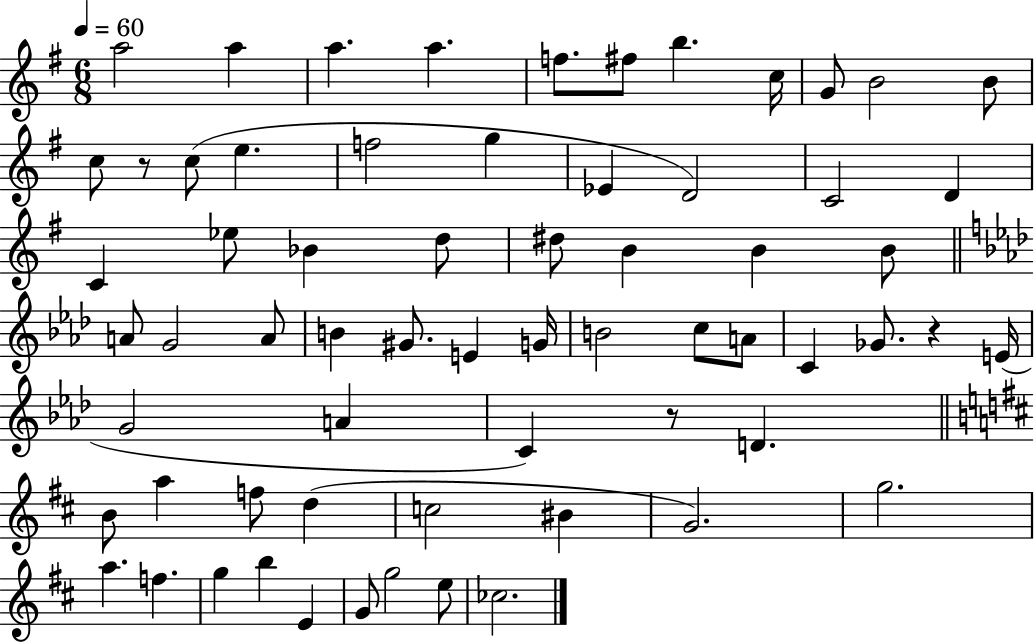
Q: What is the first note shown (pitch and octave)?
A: A5